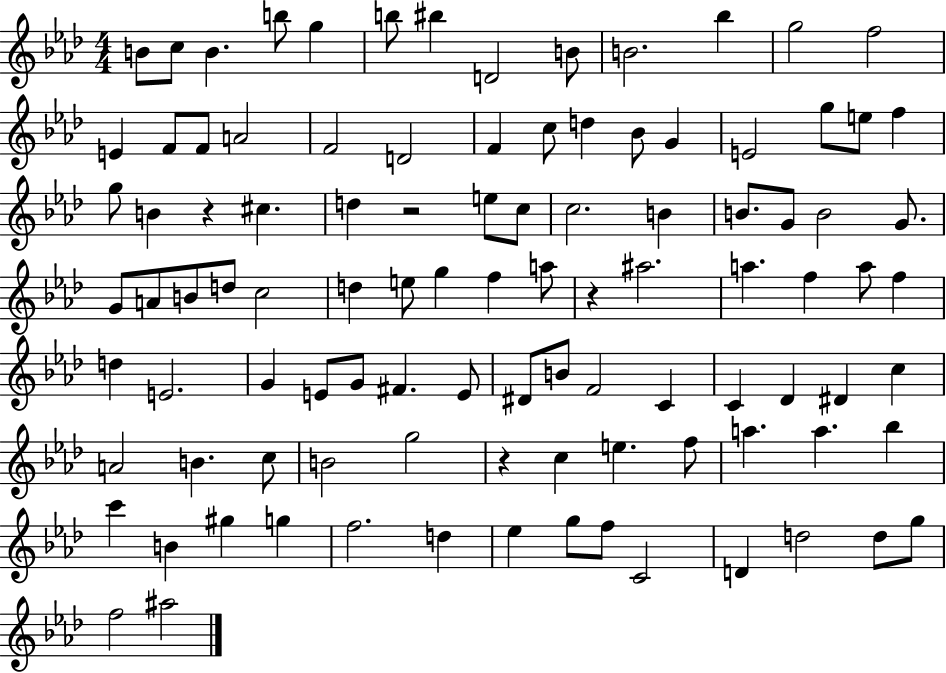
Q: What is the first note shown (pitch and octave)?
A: B4